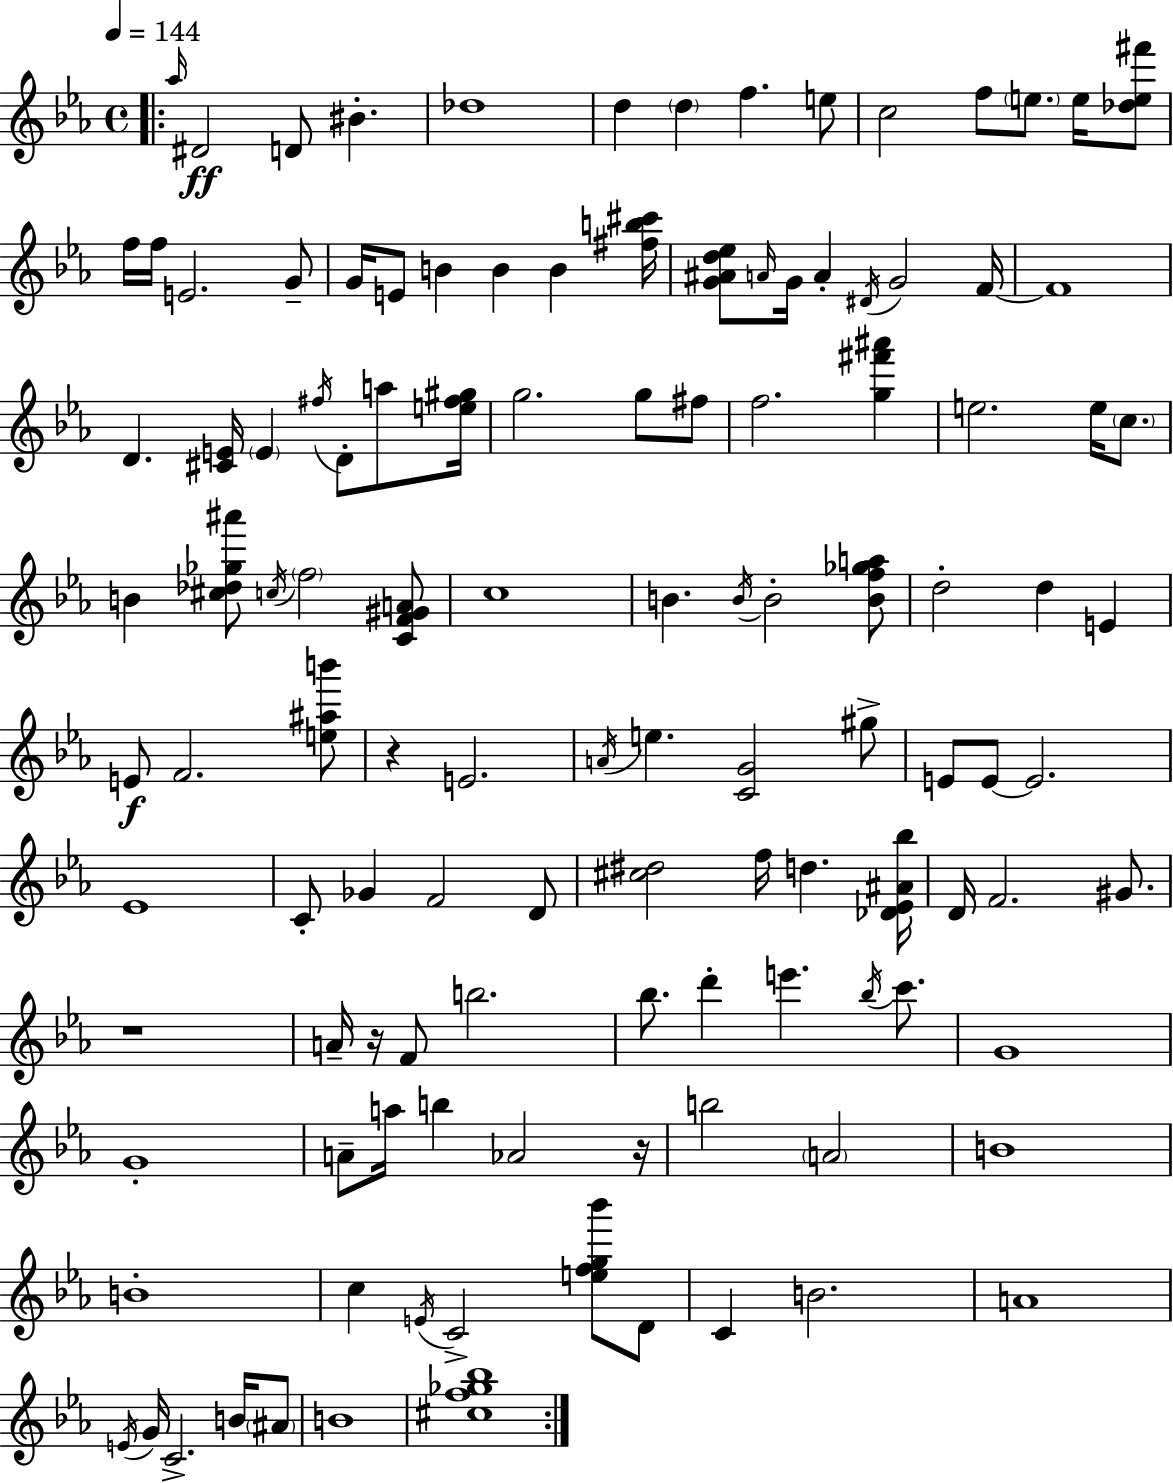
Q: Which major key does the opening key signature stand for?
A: Eb major